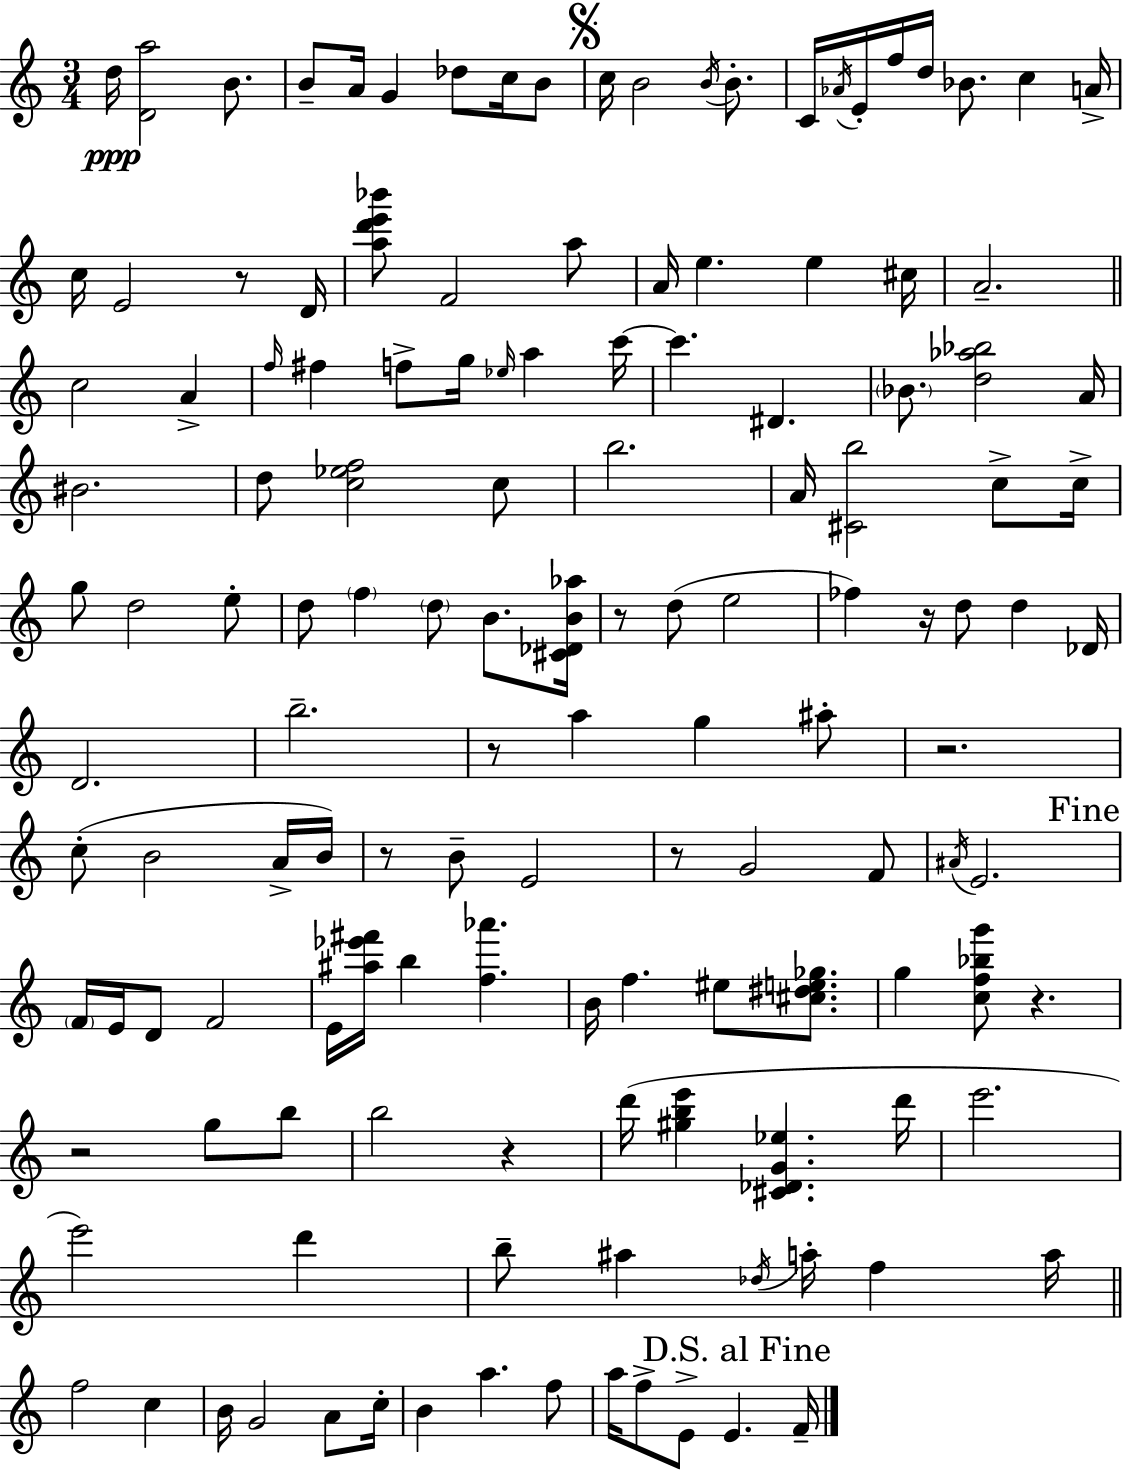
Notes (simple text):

D5/s [D4,A5]/h B4/e. B4/e A4/s G4/q Db5/e C5/s B4/e C5/s B4/h {B4/s} B4/e. C4/s {Ab4/s} E4/s F5/s D5/s Bb4/e. C5/q A4/s C5/s E4/h R/e D4/s [A5,D6,E6,Bb6]/e F4/h A5/e A4/s E5/q. E5/q C#5/s A4/h. C5/h A4/q {F5/s} F#5/q F5/e G5/s {Eb5/s} A5/q C6/s C6/q. D#4/q. Bb4/e. [D5,Ab5,Bb5]/h A4/s B#4/h. D5/e [C5,Eb5,F5]/h C5/e B5/h. A4/s [C#4,B5]/h C5/e C5/s G5/e D5/h E5/e D5/e F5/q D5/e B4/e. [C#4,Db4,B4,Ab5]/s R/e D5/e E5/h Fb5/q R/s D5/e D5/q Db4/s D4/h. B5/h. R/e A5/q G5/q A#5/e R/h. C5/e B4/h A4/s B4/s R/e B4/e E4/h R/e G4/h F4/e {A#4/s} E4/h. F4/s E4/s D4/e F4/h E4/s [A#5,Eb6,F#6]/s B5/q [F5,Ab6]/q. B4/s F5/q. E#5/e [C#5,D#5,E5,Gb5]/e. G5/q [C5,F5,Bb5,G6]/e R/q. R/h G5/e B5/e B5/h R/q D6/s [G#5,B5,E6]/q [C#4,Db4,G4,Eb5]/q. D6/s E6/h. E6/h D6/q B5/e A#5/q {Db5/s} A5/s F5/q A5/s F5/h C5/q B4/s G4/h A4/e C5/s B4/q A5/q. F5/e A5/s F5/e E4/e E4/q. F4/s